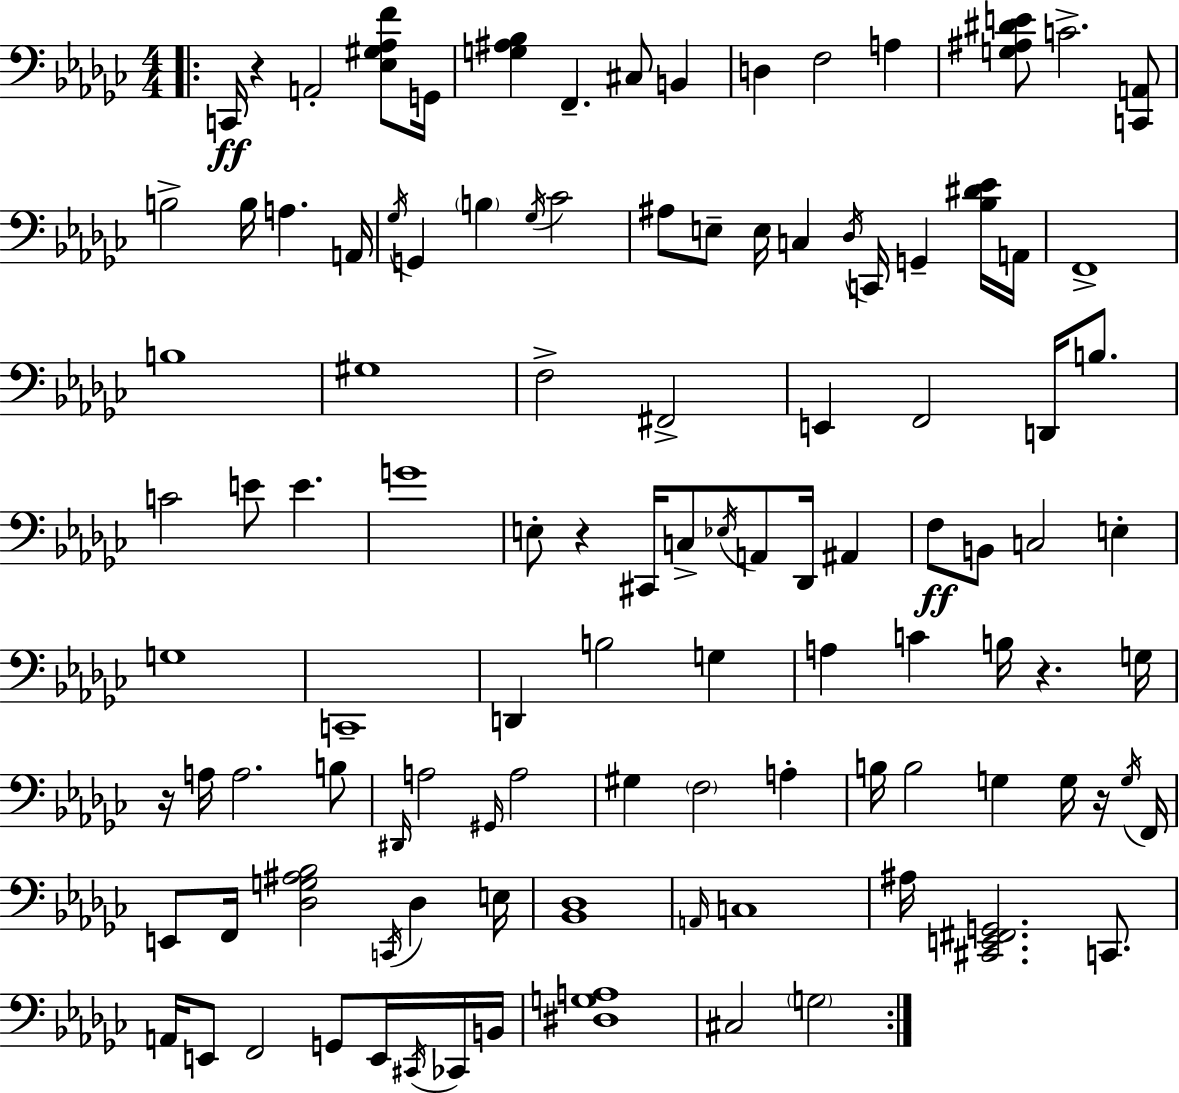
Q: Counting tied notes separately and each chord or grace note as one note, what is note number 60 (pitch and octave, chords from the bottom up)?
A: B3